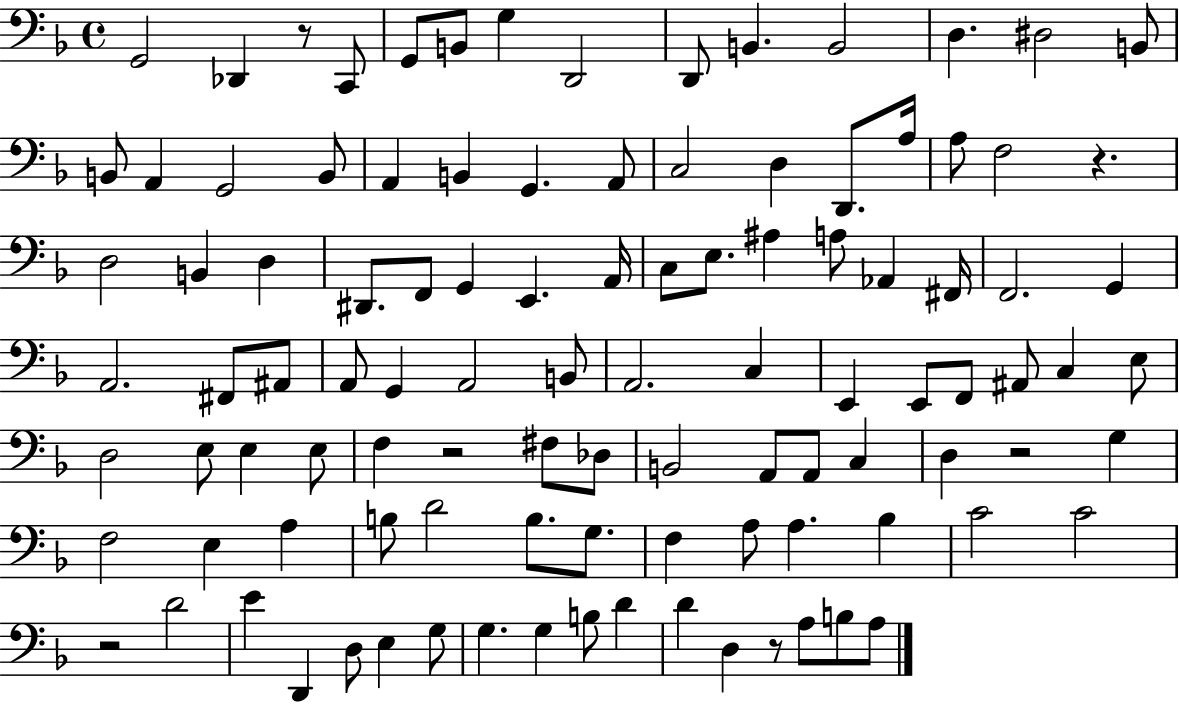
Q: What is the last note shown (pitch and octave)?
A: A3